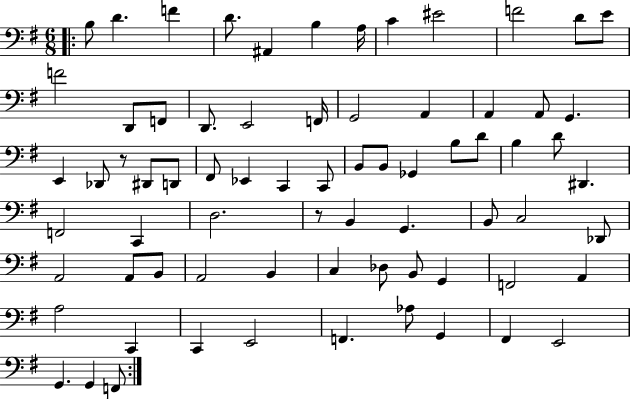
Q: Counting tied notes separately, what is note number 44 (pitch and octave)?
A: G2